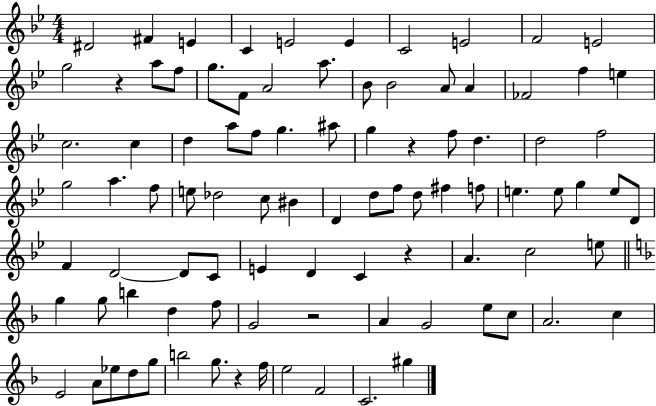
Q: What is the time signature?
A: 4/4